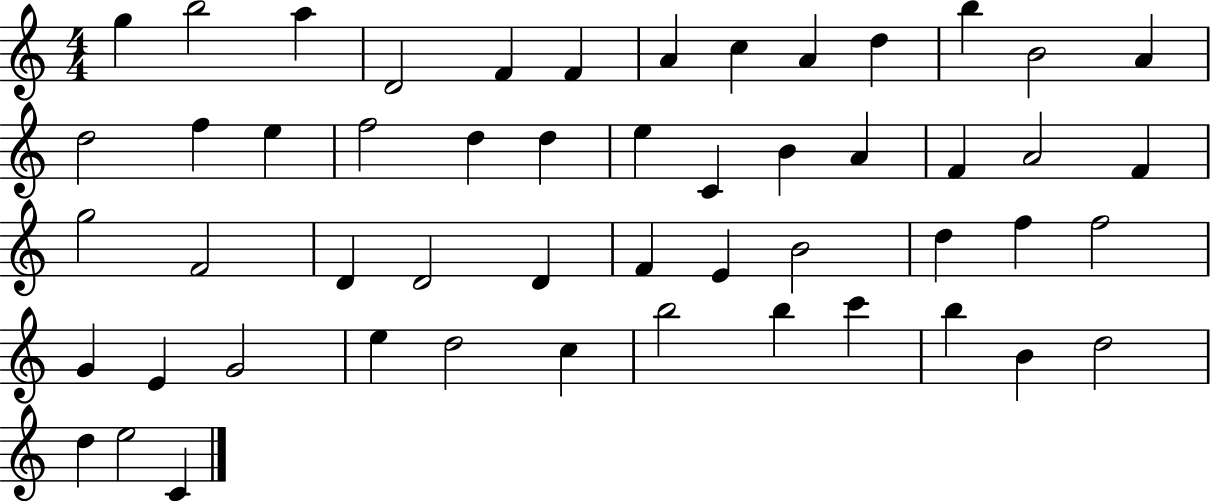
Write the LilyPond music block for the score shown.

{
  \clef treble
  \numericTimeSignature
  \time 4/4
  \key c \major
  g''4 b''2 a''4 | d'2 f'4 f'4 | a'4 c''4 a'4 d''4 | b''4 b'2 a'4 | \break d''2 f''4 e''4 | f''2 d''4 d''4 | e''4 c'4 b'4 a'4 | f'4 a'2 f'4 | \break g''2 f'2 | d'4 d'2 d'4 | f'4 e'4 b'2 | d''4 f''4 f''2 | \break g'4 e'4 g'2 | e''4 d''2 c''4 | b''2 b''4 c'''4 | b''4 b'4 d''2 | \break d''4 e''2 c'4 | \bar "|."
}